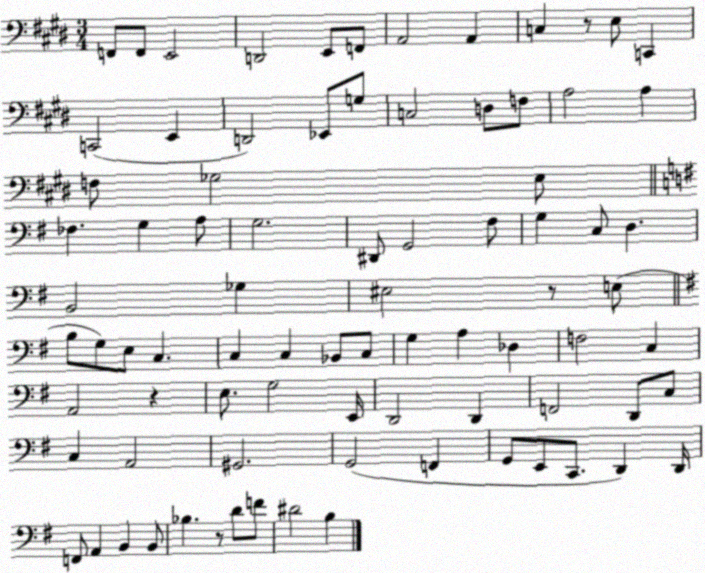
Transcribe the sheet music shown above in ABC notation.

X:1
T:
M:3/4
L:1/8
K:E clef=bass
=F,, =F,, E,,4 | =D,,4 E,, =F,, | A,,4 A,,2 | =C,2 z E, =C,,2 |
(=C,,4 E,,2 | =D,,4) _E,, =G, | =C,4 =D, =F, | A,4 A,2 |
=F, _G,4 E, ||
K:Em clef=bass
_F,3 G,2 A, | G,6 | ^D,, G,,4 F, | G,2 C, D,3 |
B,,4 _G,2 | ^E,4 z (=E, ||
K:G clef=bass
B, G,) E, C,3 | C,2 C,2 _B,, C, | G,2 A,2 _D,2 | =F,4 C,2 |
A,,4 z2 | E,3/2 G,4 E,,/2 | D,,4 D,,2 | =F,,4 D,, C, |
C,2 A,,4 | ^G,,6 | (G,,4 =F,,2 | G,, E,, C,,3/2 D,,2) D,,/2 |
=F,, A,,2 B,,2 B,, | _B,3 z D =F | ^D4 B,2 |]